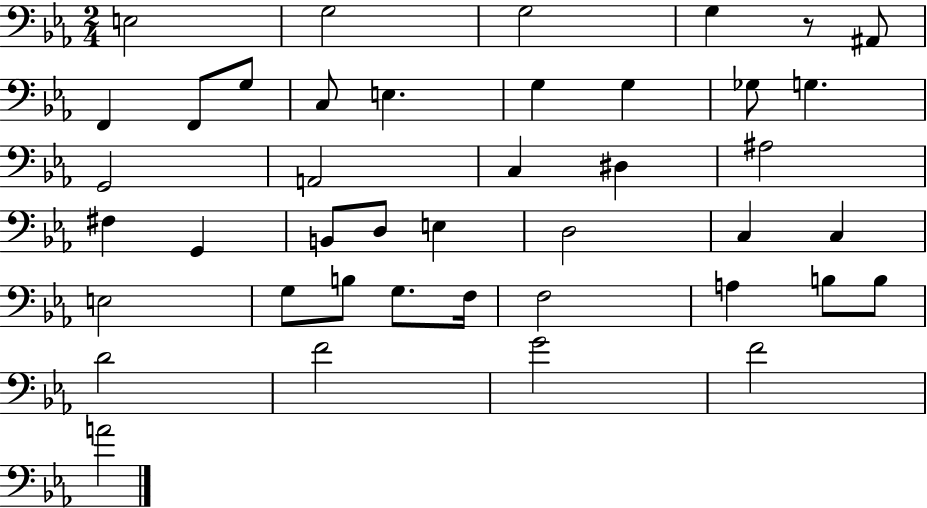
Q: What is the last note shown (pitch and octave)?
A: A4